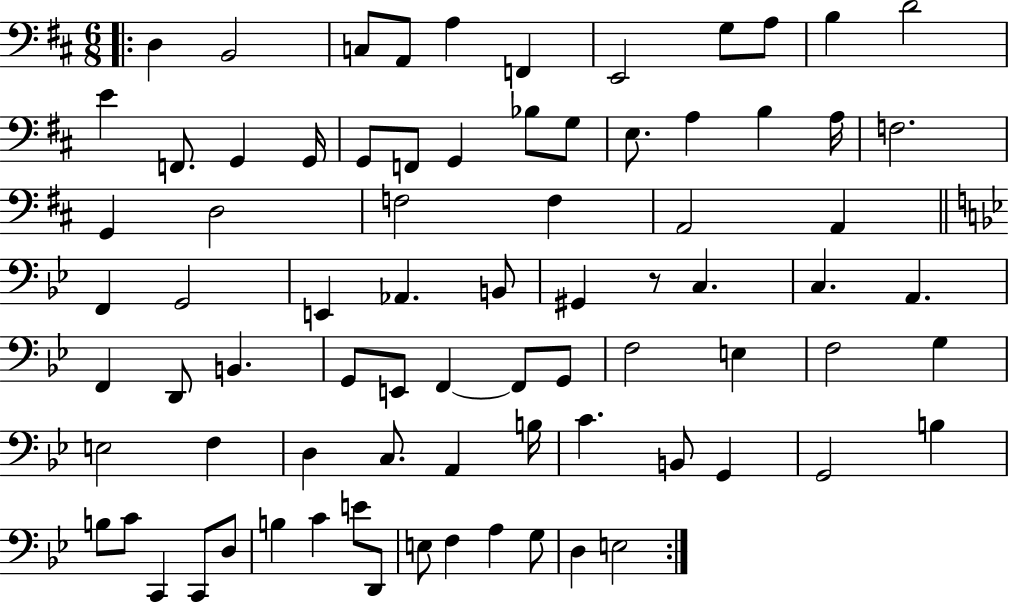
X:1
T:
M:6/8
L:1/8
K:D clef=bass
|: D,2 B,,4 | =C, A,, A,2 =F,,2 | E,,4 G, A, | B,2 D4 |
E2 =F,,3/2 G,,2 G,,/2 | G,, =F,, G,,2 _B, G, | E,3/2 A,2 B,2 A,/2 | =F,6 |
G,,2 D,4 | =F,4 =F,2 | A,,4 A,,2 ||
K:Bb clef=bass
F,,2 G,,4 | =E,,2 _A,,3 =B,, | ^G,,2 z C,3 | C,3 A,,3 |
F,,2 D,, =B,,3 | G,, =E,, F,,2- F,, G,, | F,4 =E,2 | F,4 G,2 |
=E,4 F,2 | D,2 C,3/2 A,,2 =B,/2 | C3 =B,, G,,2 | G,,4 =B,2 |
=B, C C,,2 C,, D, | =B,2 C2 =E D,, | =E, F,2 A,2 G, | D,2 =E,4 :|